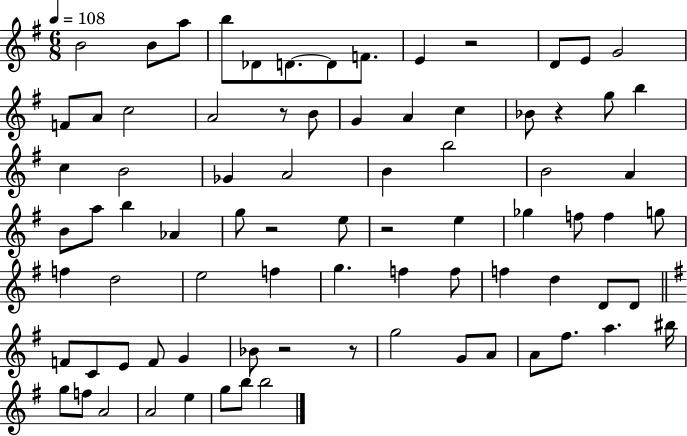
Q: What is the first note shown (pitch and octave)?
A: B4